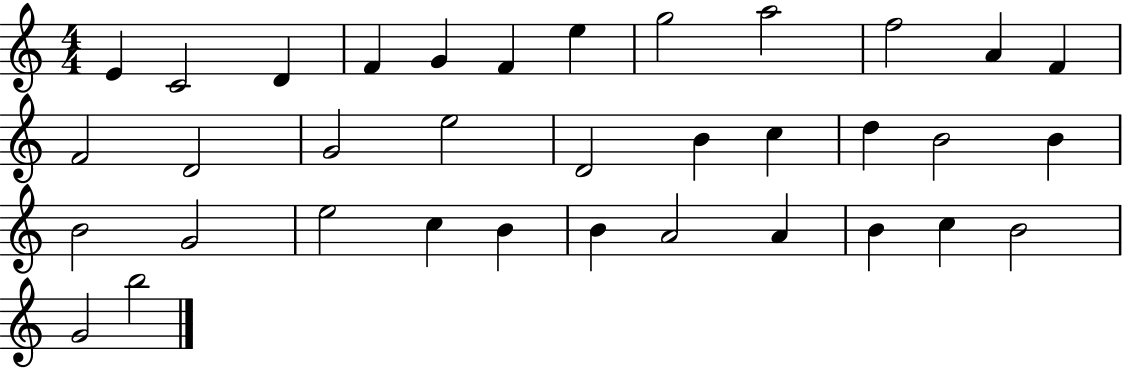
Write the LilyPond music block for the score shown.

{
  \clef treble
  \numericTimeSignature
  \time 4/4
  \key c \major
  e'4 c'2 d'4 | f'4 g'4 f'4 e''4 | g''2 a''2 | f''2 a'4 f'4 | \break f'2 d'2 | g'2 e''2 | d'2 b'4 c''4 | d''4 b'2 b'4 | \break b'2 g'2 | e''2 c''4 b'4 | b'4 a'2 a'4 | b'4 c''4 b'2 | \break g'2 b''2 | \bar "|."
}